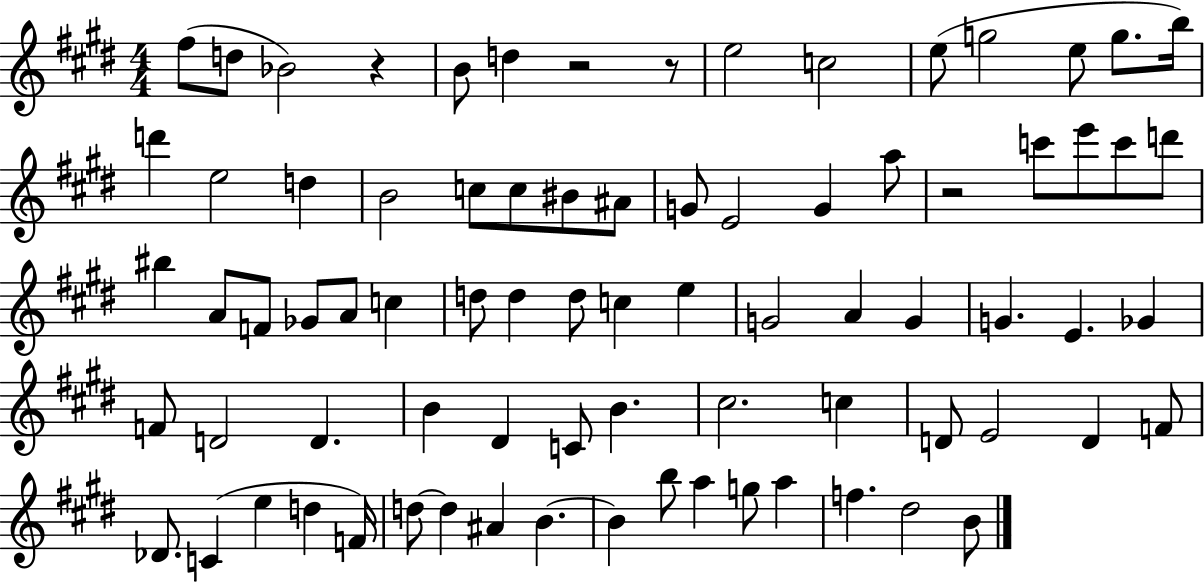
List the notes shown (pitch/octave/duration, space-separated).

F#5/e D5/e Bb4/h R/q B4/e D5/q R/h R/e E5/h C5/h E5/e G5/h E5/e G5/e. B5/s D6/q E5/h D5/q B4/h C5/e C5/e B#4/e A#4/e G4/e E4/h G4/q A5/e R/h C6/e E6/e C6/e D6/e B#5/q A4/e F4/e Gb4/e A4/e C5/q D5/e D5/q D5/e C5/q E5/q G4/h A4/q G4/q G4/q. E4/q. Gb4/q F4/e D4/h D4/q. B4/q D#4/q C4/e B4/q. C#5/h. C5/q D4/e E4/h D4/q F4/e Db4/e. C4/q E5/q D5/q F4/s D5/e D5/q A#4/q B4/q. B4/q B5/e A5/q G5/e A5/q F5/q. D#5/h B4/e